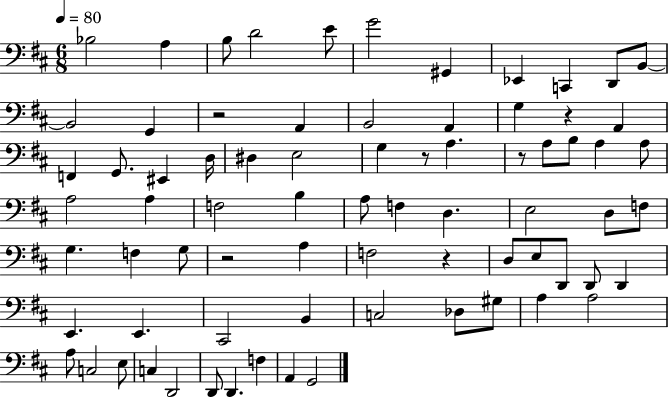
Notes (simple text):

Bb3/h A3/q B3/e D4/h E4/e G4/h G#2/q Eb2/q C2/q D2/e B2/e B2/h G2/q R/h A2/q B2/h A2/q G3/q R/q A2/q F2/q G2/e. E#2/q D3/s D#3/q E3/h G3/q R/e A3/q. R/e A3/e B3/e A3/q A3/e A3/h A3/q F3/h B3/q A3/e F3/q D3/q. E3/h D3/e F3/e G3/q. F3/q G3/e R/h A3/q F3/h R/q D3/e E3/e D2/e D2/e D2/q E2/q. E2/q. C#2/h B2/q C3/h Db3/e G#3/e A3/q A3/h A3/e C3/h E3/e C3/q D2/h D2/e D2/q. F3/q A2/q G2/h